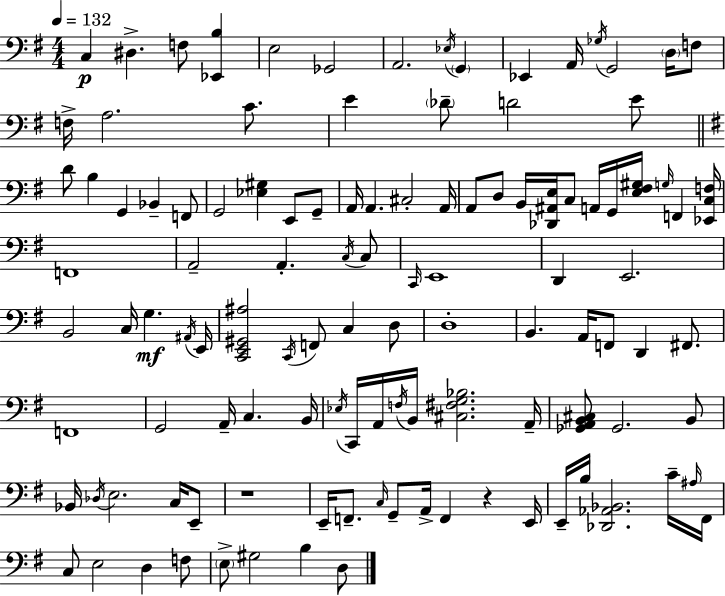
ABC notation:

X:1
T:
M:4/4
L:1/8
Q:1/4=132
K:G clef=bass
!p!C,2 !accent!^D,3 =F, [_E,,B,]2 | E,4 _G,,4 | A,,6 {/_E,/2} G,,2 | _E,,2 A,,/2 {/_G,/2} =G,,4 D,/2 =F, |
!accent!=F,/2 A,6 C3/2 | E2 !tenuto!_D =D4 E ||
K:G clef=bass
D B,2 G,,2 !tenuto!_B,,2 =F,, | G,,4 [_E,^G,]2 =E,, !tenuto!=G,, | A,,/2 A,,3 .^C,4 A,,/2 | A,, D, B,,/2 [_D,,^A,,E,]/2 C, =A,,/2 G,,/2 [E,F,^G,]/2 {=G,/2} =F,,2 [_E,,C,=F,]/2 |
=F,,8 | !tenuto!A,,4 .A,,3 {/C,/2} C, | {C,,/2} E,,8 | D,,2 E,,6 |
B,,4 C,/2 !mf!G,3 {/^A,,/2} E,,/2 | [C,,E,,^G,,^A,]4 {/C,,/2} =F,, C,2 D, | .D,8 | B,,3 A,,/2 =F,, D,,2 ^F,,3/2 |
=F,,8 | G,,4 !tenuto!A,,/2 C,3 B,,/2 | {/_E,/2} C,,/2 A,,/2 {/=F,/2} B,,/2 [^C,^F,G,_B,]6 !tenuto!A,,/2 | [_G,,A,,B,,^C,] _G,,6 B,, |
_B,,/2 {/_D,/2} E,6 C,/2 !tenuto!E,, | z8 | !tenuto!E,,/2 !tenuto!=F,,3/2 {C,/2} !tenuto!G,, !accent!A,,/2 =F,,2 z2 E,,/2 | !tenuto!E,,/2 B,/2 [_D,,_A,,_B,,]6 !tenuto!C/2 {^A,/2} F,,/2 |
C, E,4 D,2 =F, | !accent!E, ^G,4 B,2 D, |]